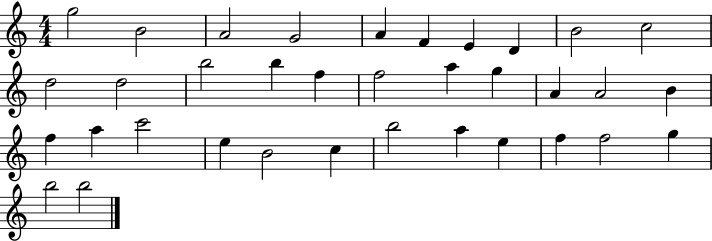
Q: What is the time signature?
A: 4/4